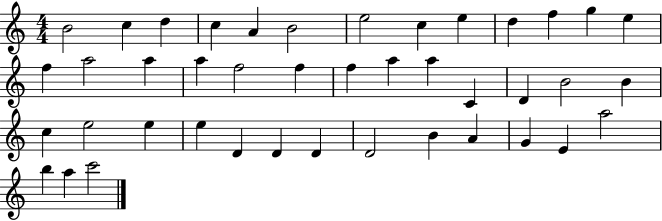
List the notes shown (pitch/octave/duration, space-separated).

B4/h C5/q D5/q C5/q A4/q B4/h E5/h C5/q E5/q D5/q F5/q G5/q E5/q F5/q A5/h A5/q A5/q F5/h F5/q F5/q A5/q A5/q C4/q D4/q B4/h B4/q C5/q E5/h E5/q E5/q D4/q D4/q D4/q D4/h B4/q A4/q G4/q E4/q A5/h B5/q A5/q C6/h